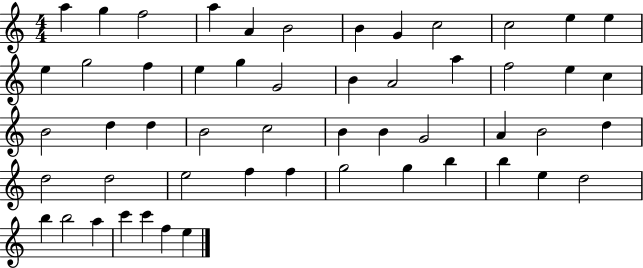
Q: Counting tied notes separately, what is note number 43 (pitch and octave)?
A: B5